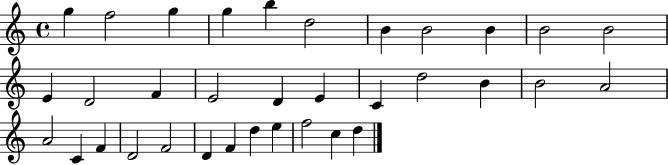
{
  \clef treble
  \time 4/4
  \defaultTimeSignature
  \key c \major
  g''4 f''2 g''4 | g''4 b''4 d''2 | b'4 b'2 b'4 | b'2 b'2 | \break e'4 d'2 f'4 | e'2 d'4 e'4 | c'4 d''2 b'4 | b'2 a'2 | \break a'2 c'4 f'4 | d'2 f'2 | d'4 f'4 d''4 e''4 | f''2 c''4 d''4 | \break \bar "|."
}